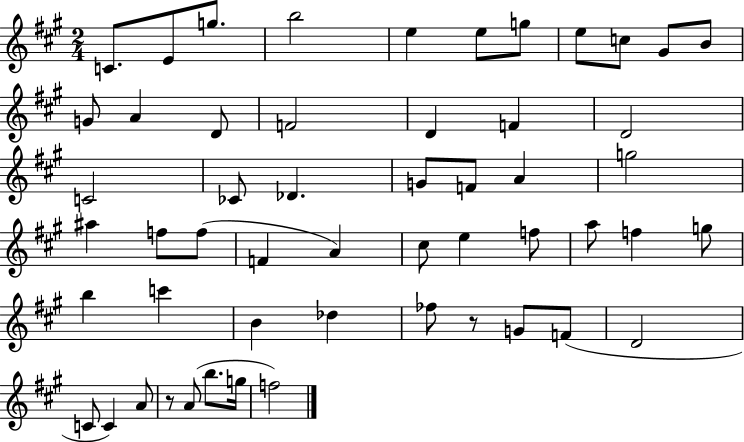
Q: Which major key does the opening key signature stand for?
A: A major